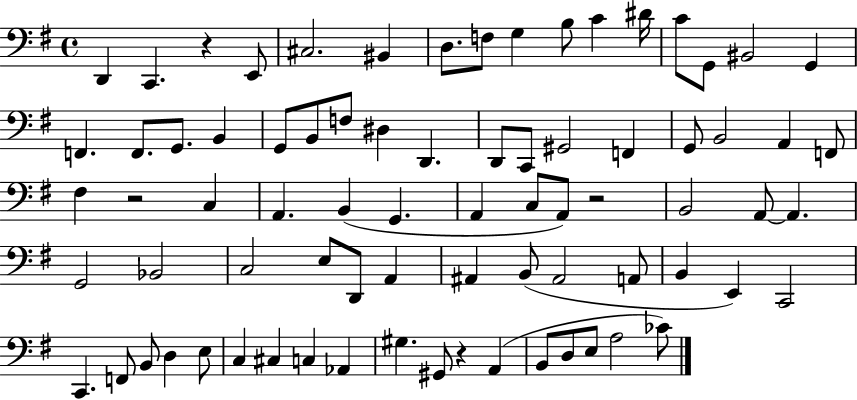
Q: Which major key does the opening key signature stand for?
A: G major